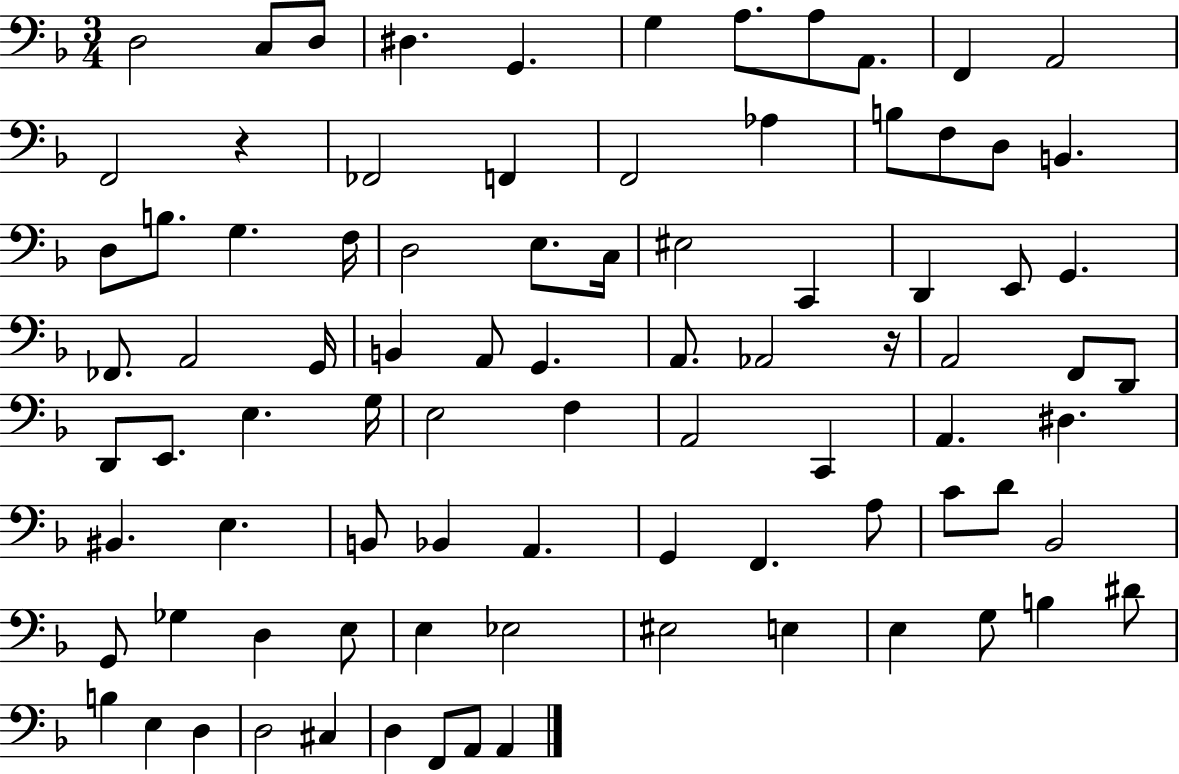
{
  \clef bass
  \numericTimeSignature
  \time 3/4
  \key f \major
  d2 c8 d8 | dis4. g,4. | g4 a8. a8 a,8. | f,4 a,2 | \break f,2 r4 | fes,2 f,4 | f,2 aes4 | b8 f8 d8 b,4. | \break d8 b8. g4. f16 | d2 e8. c16 | eis2 c,4 | d,4 e,8 g,4. | \break fes,8. a,2 g,16 | b,4 a,8 g,4. | a,8. aes,2 r16 | a,2 f,8 d,8 | \break d,8 e,8. e4. g16 | e2 f4 | a,2 c,4 | a,4. dis4. | \break bis,4. e4. | b,8 bes,4 a,4. | g,4 f,4. a8 | c'8 d'8 bes,2 | \break g,8 ges4 d4 e8 | e4 ees2 | eis2 e4 | e4 g8 b4 dis'8 | \break b4 e4 d4 | d2 cis4 | d4 f,8 a,8 a,4 | \bar "|."
}